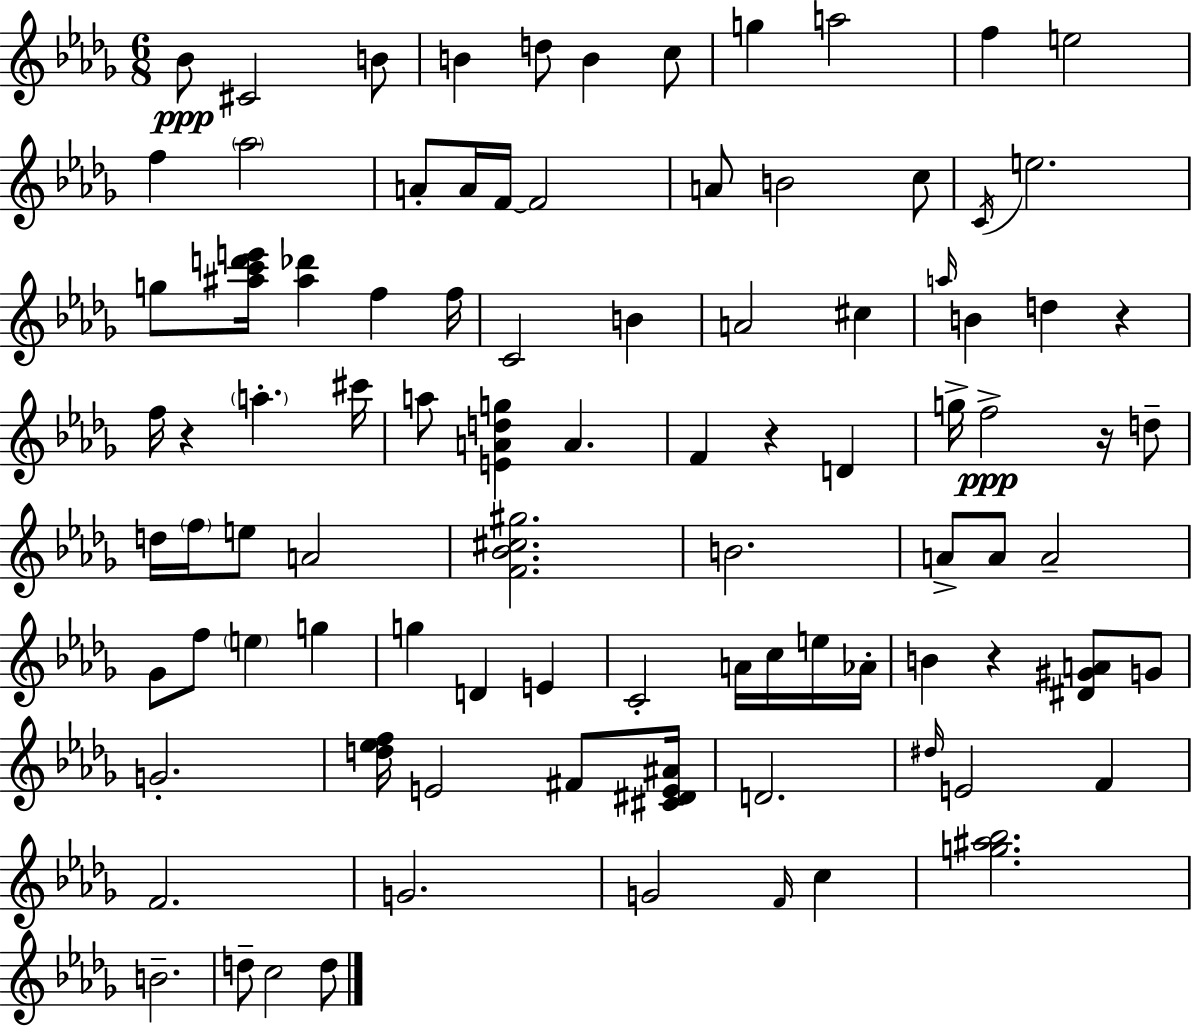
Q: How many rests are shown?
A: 5